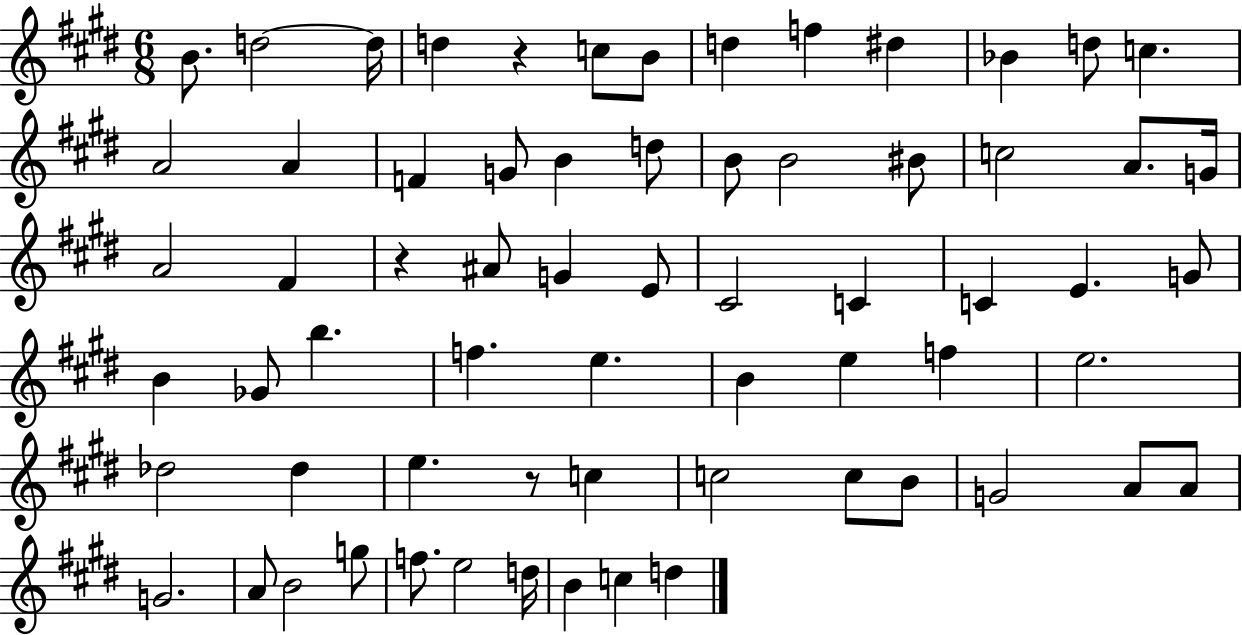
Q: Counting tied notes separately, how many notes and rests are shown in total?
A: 66